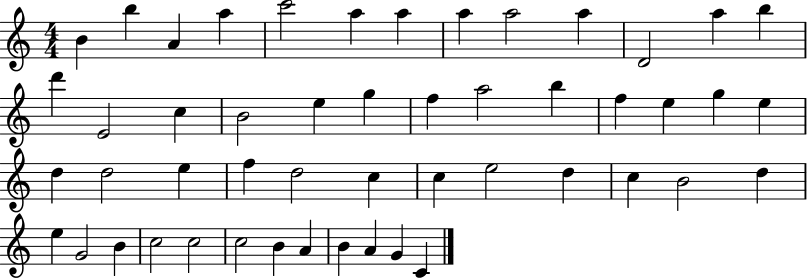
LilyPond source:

{
  \clef treble
  \numericTimeSignature
  \time 4/4
  \key c \major
  b'4 b''4 a'4 a''4 | c'''2 a''4 a''4 | a''4 a''2 a''4 | d'2 a''4 b''4 | \break d'''4 e'2 c''4 | b'2 e''4 g''4 | f''4 a''2 b''4 | f''4 e''4 g''4 e''4 | \break d''4 d''2 e''4 | f''4 d''2 c''4 | c''4 e''2 d''4 | c''4 b'2 d''4 | \break e''4 g'2 b'4 | c''2 c''2 | c''2 b'4 a'4 | b'4 a'4 g'4 c'4 | \break \bar "|."
}